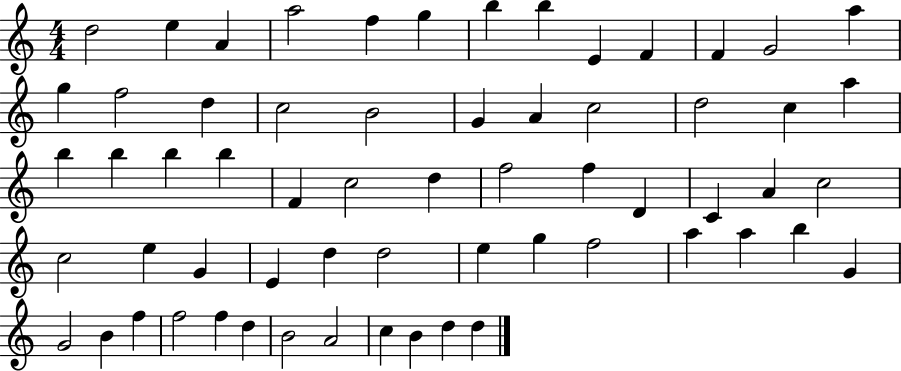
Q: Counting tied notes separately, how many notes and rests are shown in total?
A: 62